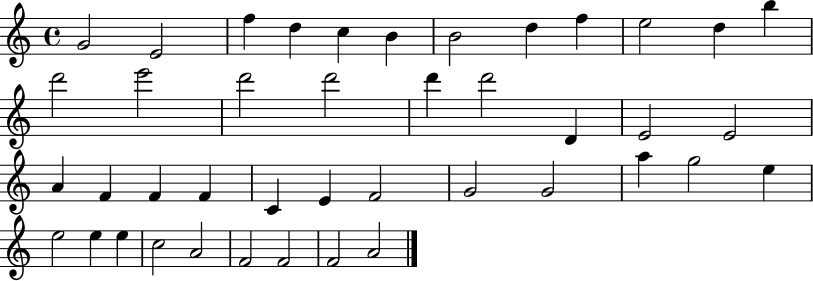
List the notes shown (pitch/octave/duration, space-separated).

G4/h E4/h F5/q D5/q C5/q B4/q B4/h D5/q F5/q E5/h D5/q B5/q D6/h E6/h D6/h D6/h D6/q D6/h D4/q E4/h E4/h A4/q F4/q F4/q F4/q C4/q E4/q F4/h G4/h G4/h A5/q G5/h E5/q E5/h E5/q E5/q C5/h A4/h F4/h F4/h F4/h A4/h